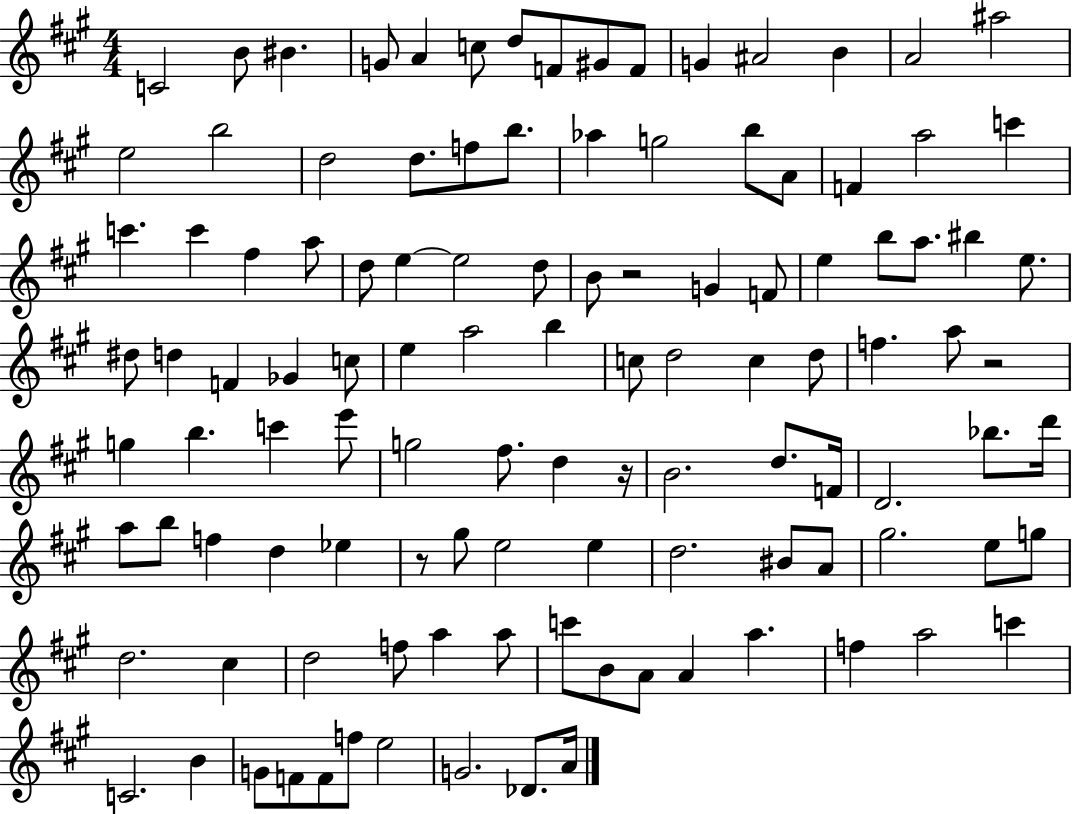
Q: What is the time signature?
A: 4/4